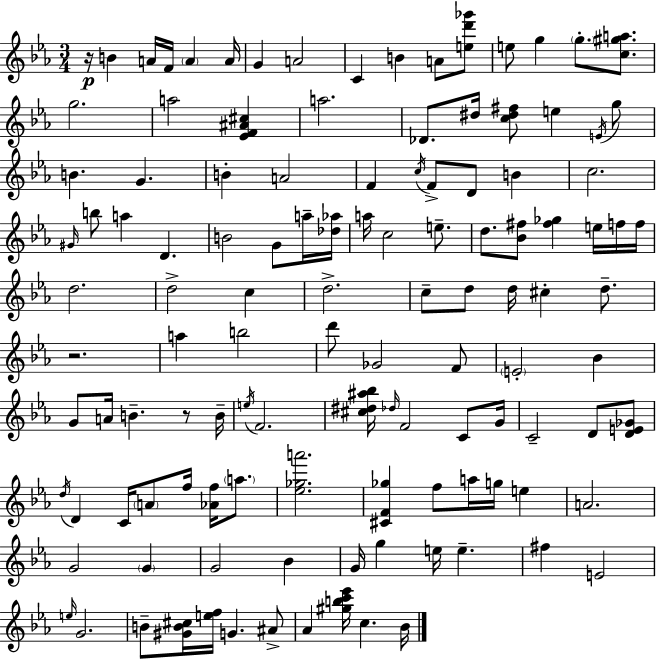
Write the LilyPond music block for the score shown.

{
  \clef treble
  \numericTimeSignature
  \time 3/4
  \key c \minor
  r16\p b'4 a'16 f'16 \parenthesize a'4 a'16 | g'4 a'2 | c'4 b'4 a'8 <e'' d''' ges'''>8 | e''8 g''4 \parenthesize g''8.-. <c'' gis'' a''>8. | \break g''2. | a''2 <ees' f' ais' cis''>4 | a''2. | des'8. dis''16 <c'' dis'' fis''>8 e''4 \acciaccatura { e'16 } g''8 | \break b'4. g'4. | b'4-. a'2 | f'4 \acciaccatura { c''16 } f'8-> d'8 b'4 | c''2. | \break \grace { gis'16 } b''8 a''4 d'4. | b'2 g'8 a''16-- <des'' aes''>16 | a''16 c''2 e''8.-- | d''8. <bes' fis''>8 <fis'' ges''>4 e''16 f''16 f''16 | \break d''2. | d''2-> c''4 | d''2.-> | c''8-- d''8 d''16 cis''4-. d''8.-- | \break r2. | a''4 b''2 | d'''8 ges'2 f'8 | \parenthesize e'2-. bes'4 | \break g'8 a'16 b'4.-- r8 b'16-- | \acciaccatura { e''16 } f'2. | <cis'' dis'' ais'' bes''>16 \grace { des''16 } f'2 c'8 g'16 | c'2-- d'8 <d' e' ges'>8 | \break \acciaccatura { d''16 } d'4 c'16 \parenthesize a'8 f''16 <aes' f''>16 \parenthesize a''8. | <ees'' ges'' a'''>2. | <cis' f' ges''>4 f''8 a''16 g''16 e''4 | a'2. | \break g'2 \parenthesize g'4 | g'2 bes'4 | g'16 g''4 e''16 e''4.-- | fis''4 e'2 | \break \grace { e''16 } g'2. | b'8-- <gis' b' cis''>16 <e'' f''>16 g'4. ais'8-> | aes'4 <gis'' b'' c''' ees'''>16 c''4. bes'16 | \bar "|."
}